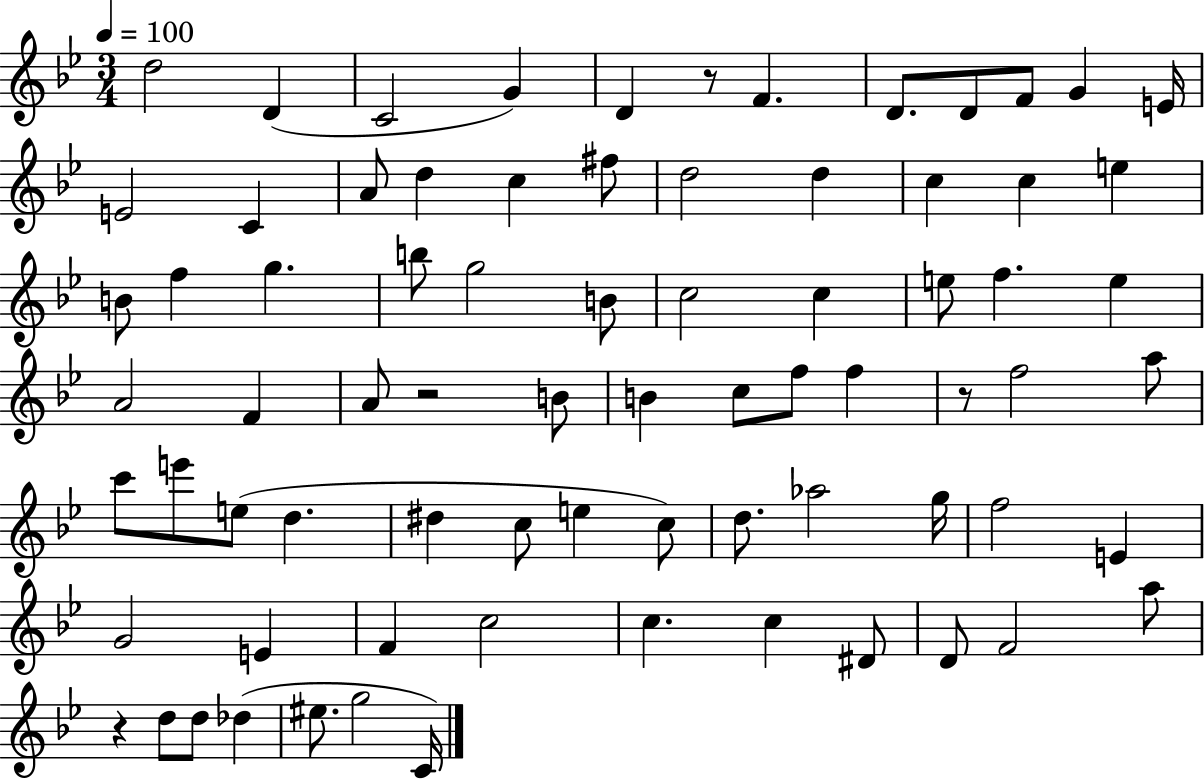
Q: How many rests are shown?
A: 4